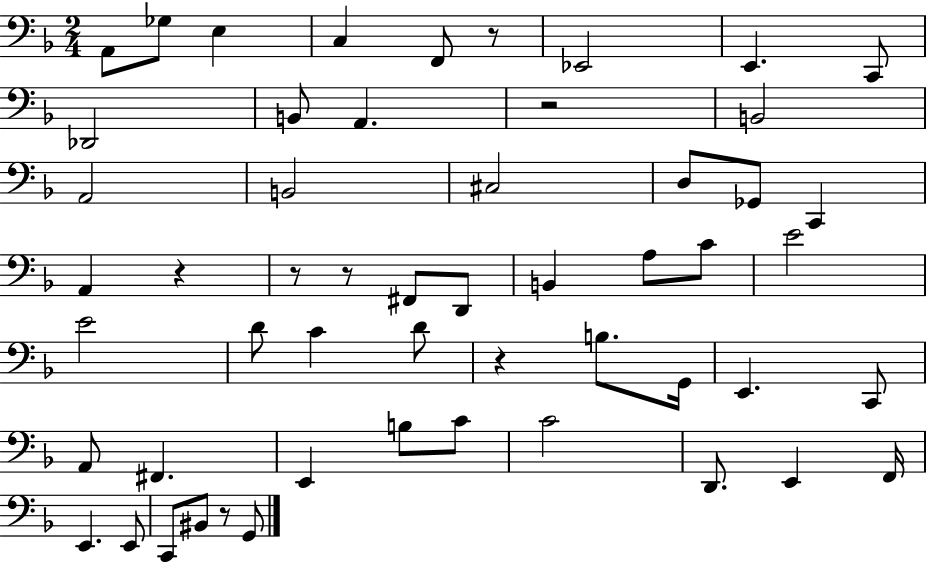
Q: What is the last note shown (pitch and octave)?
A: G2